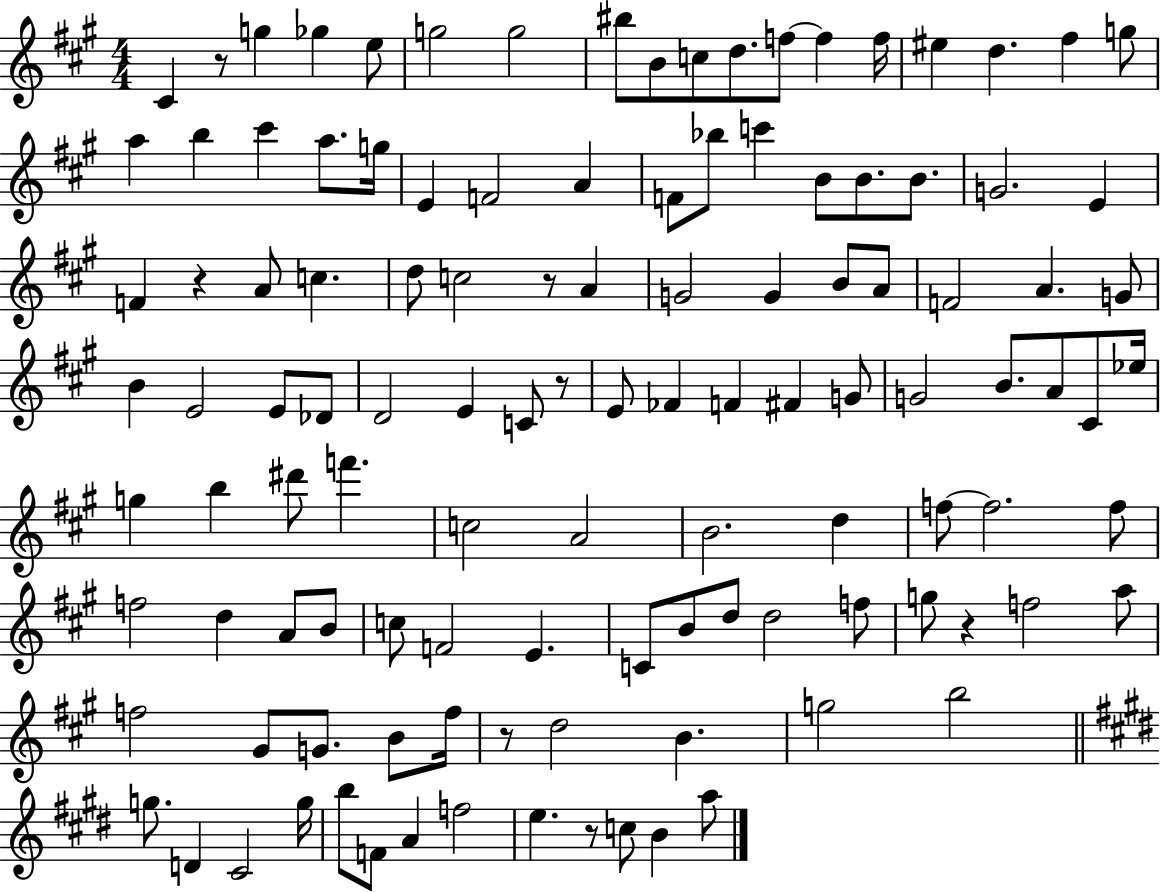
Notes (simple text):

C#4/q R/e G5/q Gb5/q E5/e G5/h G5/h B#5/e B4/e C5/e D5/e. F5/e F5/q F5/s E#5/q D5/q. F#5/q G5/e A5/q B5/q C#6/q A5/e. G5/s E4/q F4/h A4/q F4/e Bb5/e C6/q B4/e B4/e. B4/e. G4/h. E4/q F4/q R/q A4/e C5/q. D5/e C5/h R/e A4/q G4/h G4/q B4/e A4/e F4/h A4/q. G4/e B4/q E4/h E4/e Db4/e D4/h E4/q C4/e R/e E4/e Fb4/q F4/q F#4/q G4/e G4/h B4/e. A4/e C#4/e Eb5/s G5/q B5/q D#6/e F6/q. C5/h A4/h B4/h. D5/q F5/e F5/h. F5/e F5/h D5/q A4/e B4/e C5/e F4/h E4/q. C4/e B4/e D5/e D5/h F5/e G5/e R/q F5/h A5/e F5/h G#4/e G4/e. B4/e F5/s R/e D5/h B4/q. G5/h B5/h G5/e. D4/q C#4/h G5/s B5/e F4/e A4/q F5/h E5/q. R/e C5/e B4/q A5/e